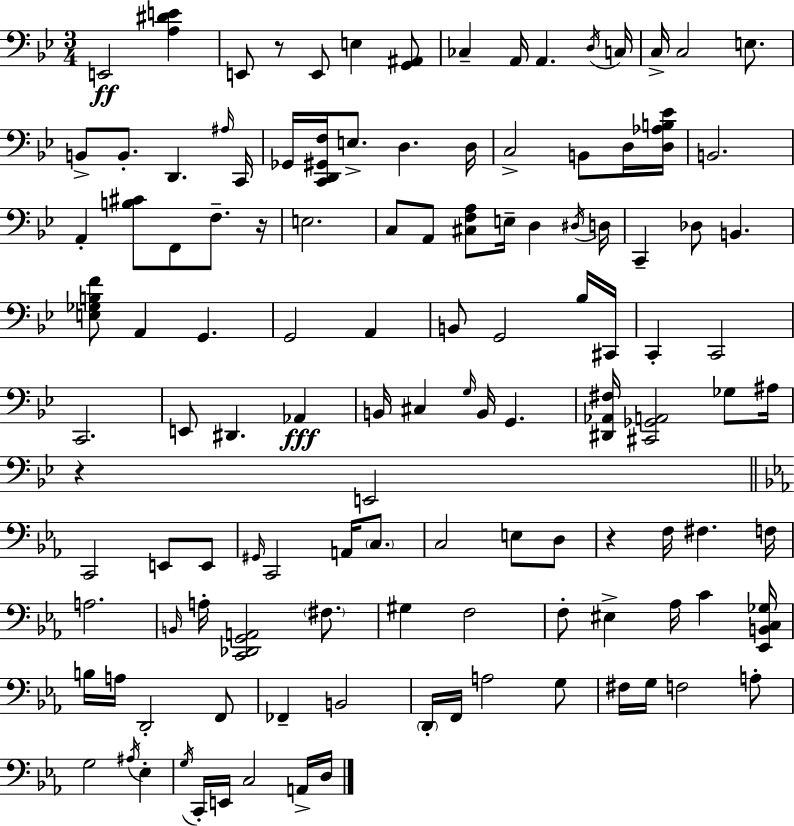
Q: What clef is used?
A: bass